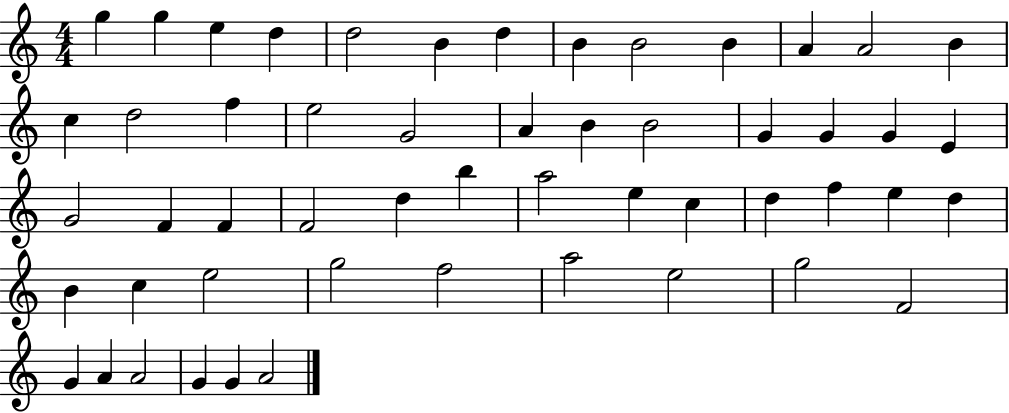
G5/q G5/q E5/q D5/q D5/h B4/q D5/q B4/q B4/h B4/q A4/q A4/h B4/q C5/q D5/h F5/q E5/h G4/h A4/q B4/q B4/h G4/q G4/q G4/q E4/q G4/h F4/q F4/q F4/h D5/q B5/q A5/h E5/q C5/q D5/q F5/q E5/q D5/q B4/q C5/q E5/h G5/h F5/h A5/h E5/h G5/h F4/h G4/q A4/q A4/h G4/q G4/q A4/h